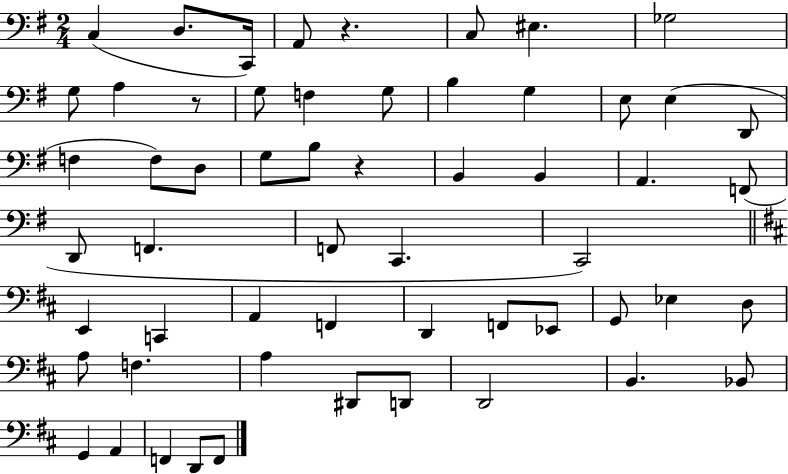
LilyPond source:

{
  \clef bass
  \numericTimeSignature
  \time 2/4
  \key g \major
  c4( d8. c,16) | a,8 r4. | c8 eis4. | ges2 | \break g8 a4 r8 | g8 f4 g8 | b4 g4 | e8 e4( d,8 | \break f4 f8) d8 | g8 b8 r4 | b,4 b,4 | a,4. f,8( | \break d,8 f,4. | f,8 c,4. | c,2) | \bar "||" \break \key d \major e,4 c,4 | a,4 f,4 | d,4 f,8 ees,8 | g,8 ees4 d8 | \break a8 f4. | a4 dis,8 d,8 | d,2 | b,4. bes,8 | \break g,4 a,4 | f,4 d,8 f,8 | \bar "|."
}